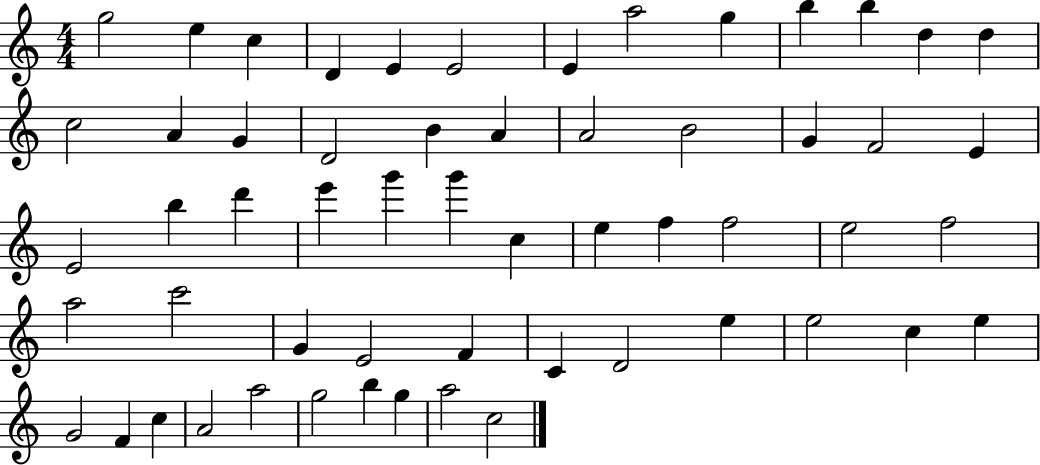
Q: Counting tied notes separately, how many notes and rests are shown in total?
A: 57